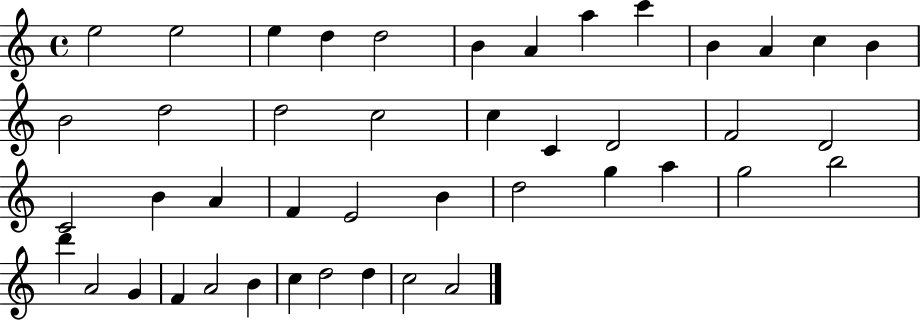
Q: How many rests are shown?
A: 0